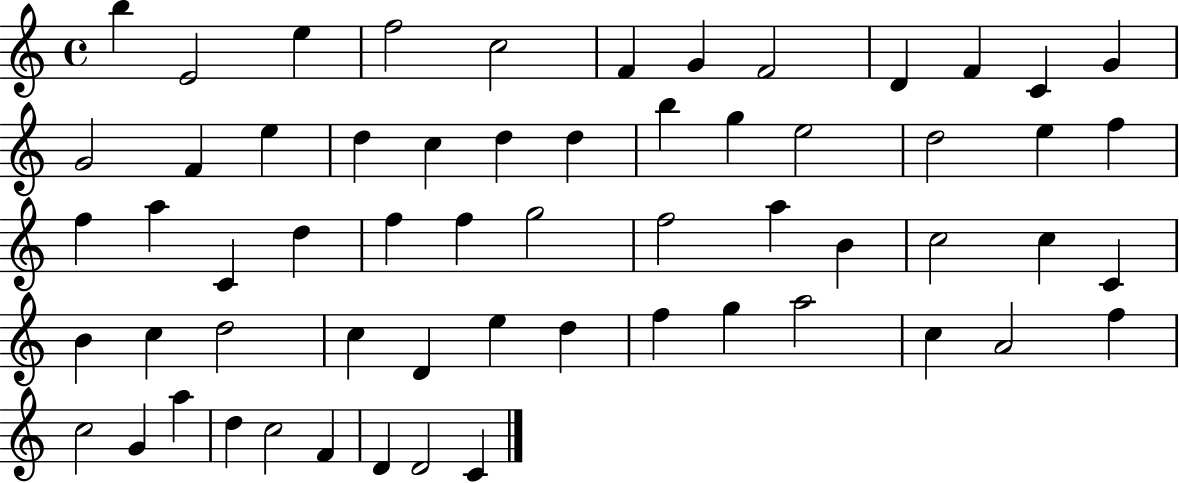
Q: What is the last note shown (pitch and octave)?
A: C4